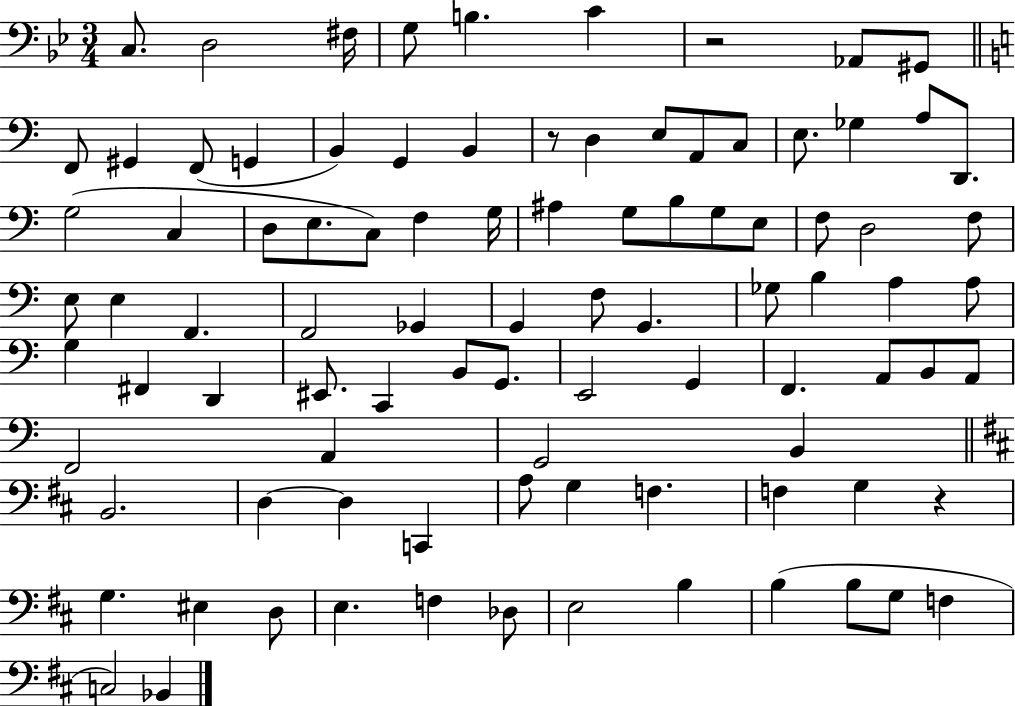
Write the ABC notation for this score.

X:1
T:
M:3/4
L:1/8
K:Bb clef=bass
C,3/2 D,4 ^F,/2 | G, =B,3 C2 | z4 _A,, ^G,, ||
K:Am clef=bass
F,, ^G,,2 (F,, =G,,2 | B,,2) G,,2 B,,2 | z D,2 E, A,, C, | E,3/2 _G,2 A, D,,3/2 |
(G,4 C,2 | D, E,3/2 C,) F,2 G,/2 | ^A,2 G, B, G, E, | F, D,4 F, |
E, E,2 F,,3 | F,,4 _G,,2 | G,,2 F, G,,3 | _G, B,2 A,2 A, |
G,2 ^F,,2 D,,2 | ^E,,3/2 C,,2 B,, G,,3/2 | E,,4 G,,2 | F,,3 A,, B,, A,, |
F,,4 A,,2 | G,,4 B,,2 ||
K:Bm clef=bass
B,,6 | D,2- D,2 =C,,2 | A, G,2 =F,3 | =F,2 G,2 z2 |
G,3 ^E,2 D, | E,3 =F,2 _D, | E,4 B,2 | (B,2 B, G, =F,2 |
=C,4) _B,,2 |]